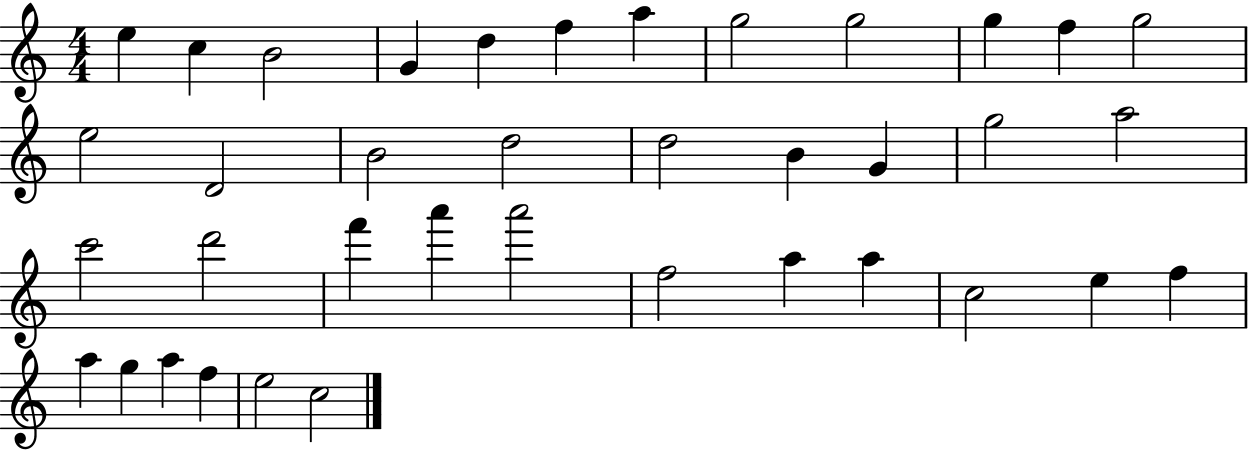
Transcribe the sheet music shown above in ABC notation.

X:1
T:
M:4/4
L:1/8
K:C
e2 c2 B4 | G2 d2 f2 a2 | g4 g4 | g2 f2 g4 |
e4 D4 | B4 d4 | d4 B2 G2 | g4 a4 |
c'4 d'4 | f'2 a'2 a'4 | f4 a2 a2 | c4 e2 f2 |
a2 g2 a2 f2 | e4 c4 |]